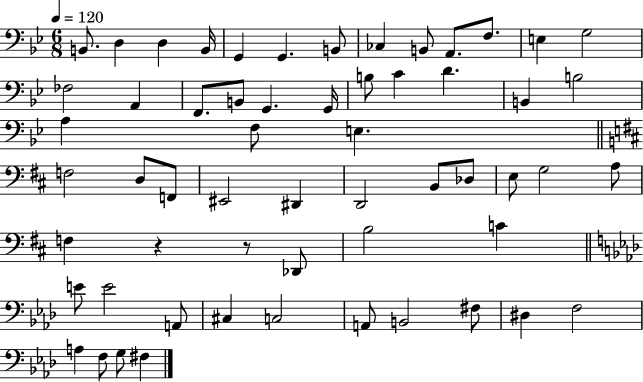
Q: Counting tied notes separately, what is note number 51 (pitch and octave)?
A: D#3